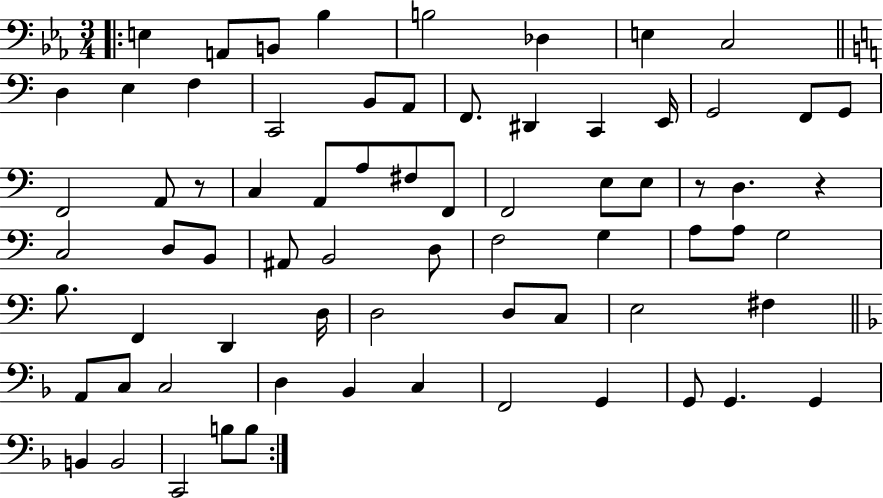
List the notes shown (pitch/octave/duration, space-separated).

E3/q A2/e B2/e Bb3/q B3/h Db3/q E3/q C3/h D3/q E3/q F3/q C2/h B2/e A2/e F2/e. D#2/q C2/q E2/s G2/h F2/e G2/e F2/h A2/e R/e C3/q A2/e A3/e F#3/e F2/e F2/h E3/e E3/e R/e D3/q. R/q C3/h D3/e B2/e A#2/e B2/h D3/e F3/h G3/q A3/e A3/e G3/h B3/e. F2/q D2/q D3/s D3/h D3/e C3/e E3/h F#3/q A2/e C3/e C3/h D3/q Bb2/q C3/q F2/h G2/q G2/e G2/q. G2/q B2/q B2/h C2/h B3/e B3/e